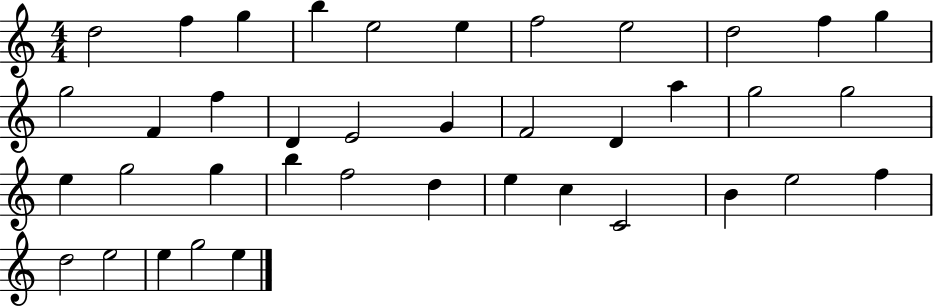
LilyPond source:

{
  \clef treble
  \numericTimeSignature
  \time 4/4
  \key c \major
  d''2 f''4 g''4 | b''4 e''2 e''4 | f''2 e''2 | d''2 f''4 g''4 | \break g''2 f'4 f''4 | d'4 e'2 g'4 | f'2 d'4 a''4 | g''2 g''2 | \break e''4 g''2 g''4 | b''4 f''2 d''4 | e''4 c''4 c'2 | b'4 e''2 f''4 | \break d''2 e''2 | e''4 g''2 e''4 | \bar "|."
}